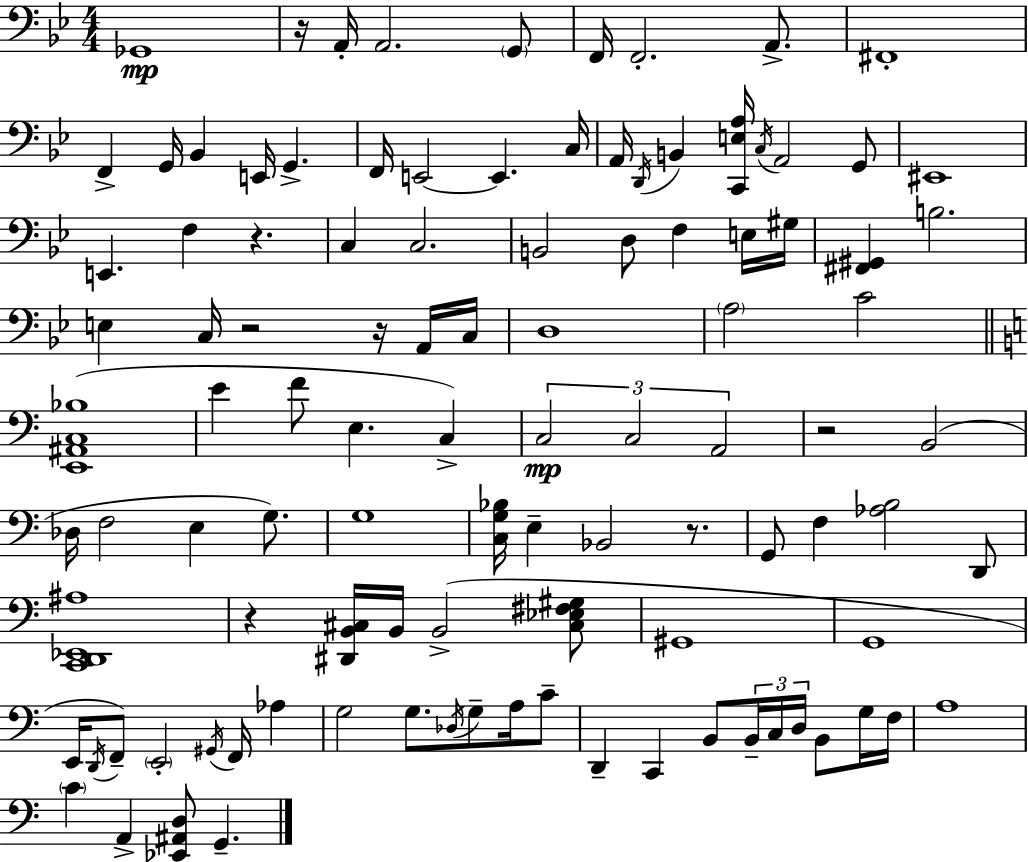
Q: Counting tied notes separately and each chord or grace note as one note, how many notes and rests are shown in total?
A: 105